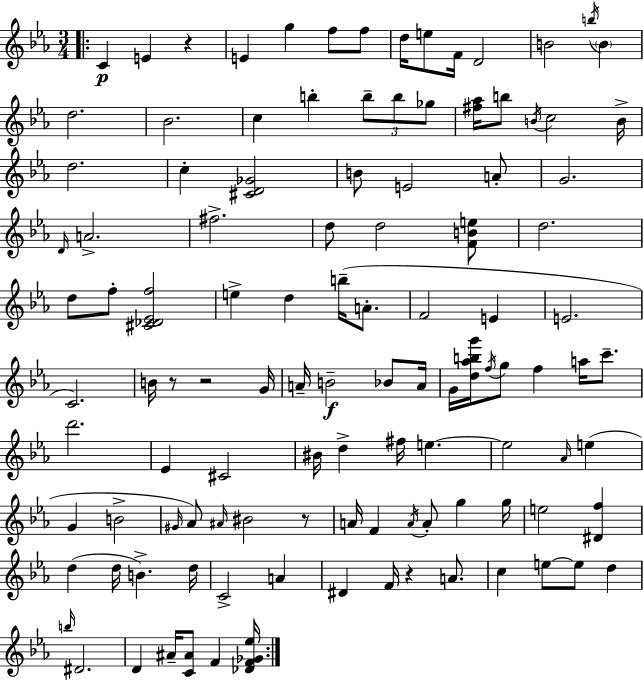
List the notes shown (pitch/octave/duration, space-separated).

C4/q E4/q R/q E4/q G5/q F5/e F5/e D5/s E5/e F4/s D4/h B4/h {B5/s} B4/q D5/h. Bb4/h. C5/q B5/q 3(B5/e B5/e Gb5/e) [F#5,Ab5]/s B5/e {B4/s} C5/h B4/s D5/h. C5/q [C#4,D4,Gb4]/h B4/e E4/h A4/e G4/h. {D4/s} A4/h. F#5/h. D5/e D5/h [F4,B4,E5]/e D5/h. D5/e F5/e [C#4,Db4,Eb4,F5]/h E5/q D5/q B5/s A4/e. F4/h E4/q E4/h. C4/h. B4/s R/e R/h G4/s A4/s B4/h Bb4/e A4/s G4/s [D5,Ab5,B5,G6]/s {F5/s} G5/e F5/q A5/s C6/e. D6/h. Eb4/q C#4/h B#4/s D5/q F#5/s E5/q. E5/h {Ab4/s} E5/q G4/q B4/h {G#4/s} Ab4/e {A#4/s} B#4/h R/e A4/s F4/q {A4/s} A4/e G5/q G5/s E5/h [D#4,F5]/q D5/q D5/s B4/q. D5/s C4/h A4/q D#4/q F4/s R/q A4/e. C5/q E5/e E5/e D5/q {B5/s} D#4/h. D4/q A#4/s [C4,A#4]/e F4/q [Db4,F4,Gb4,Eb5]/s